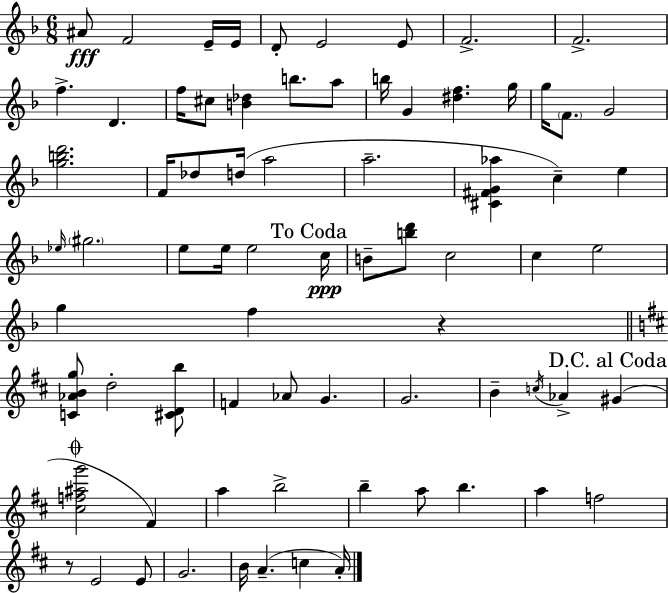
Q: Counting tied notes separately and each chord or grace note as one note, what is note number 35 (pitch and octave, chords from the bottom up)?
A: E5